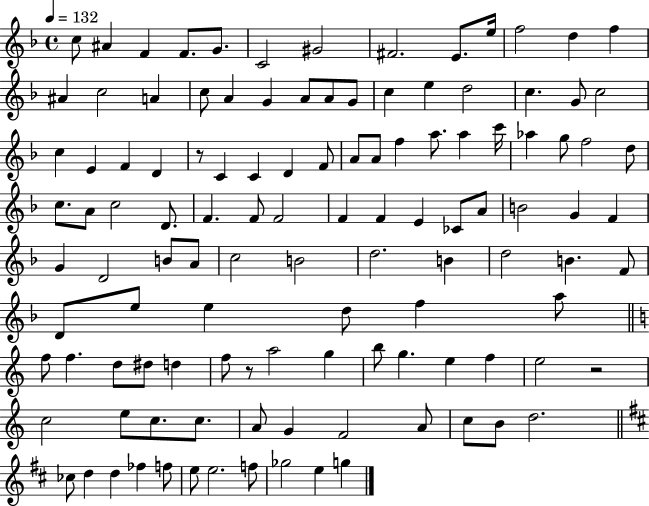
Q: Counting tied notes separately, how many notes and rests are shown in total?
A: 116